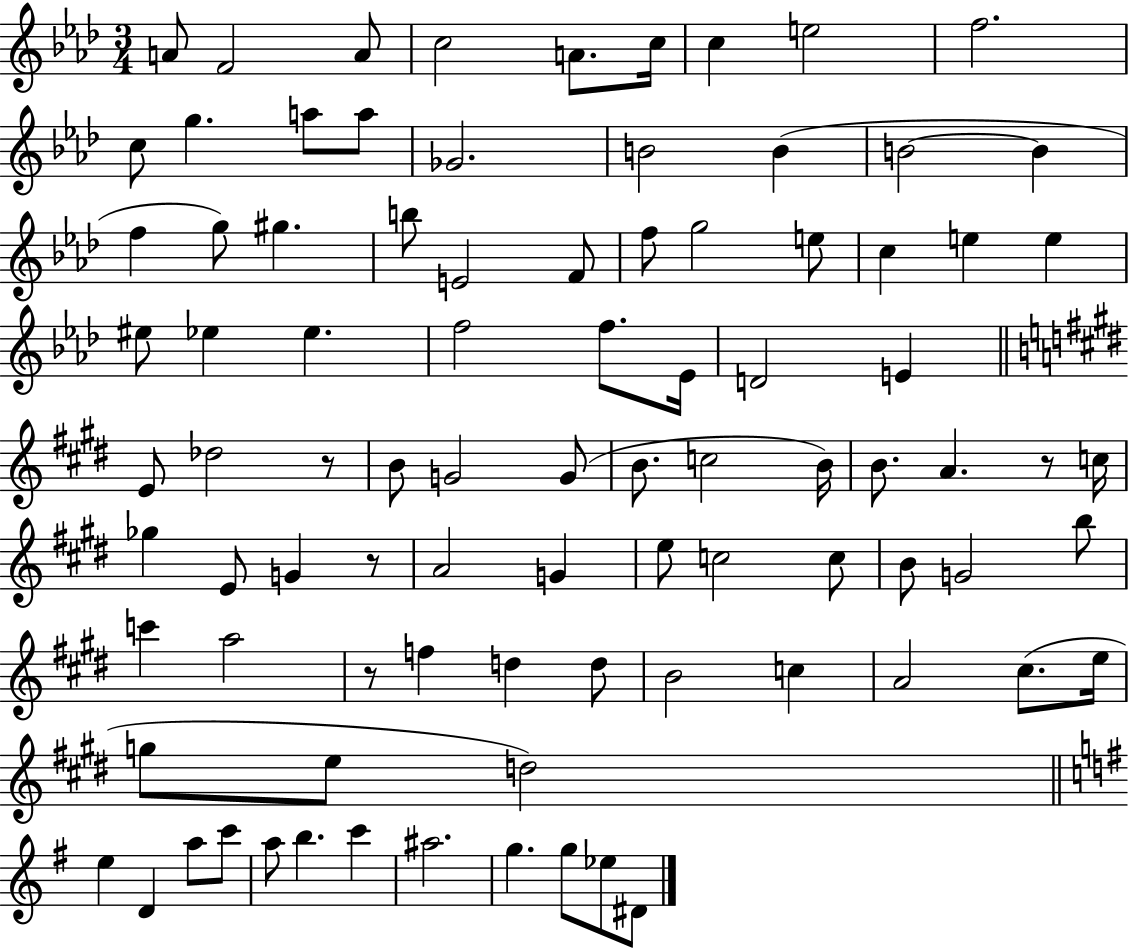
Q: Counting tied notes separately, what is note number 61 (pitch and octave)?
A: C6